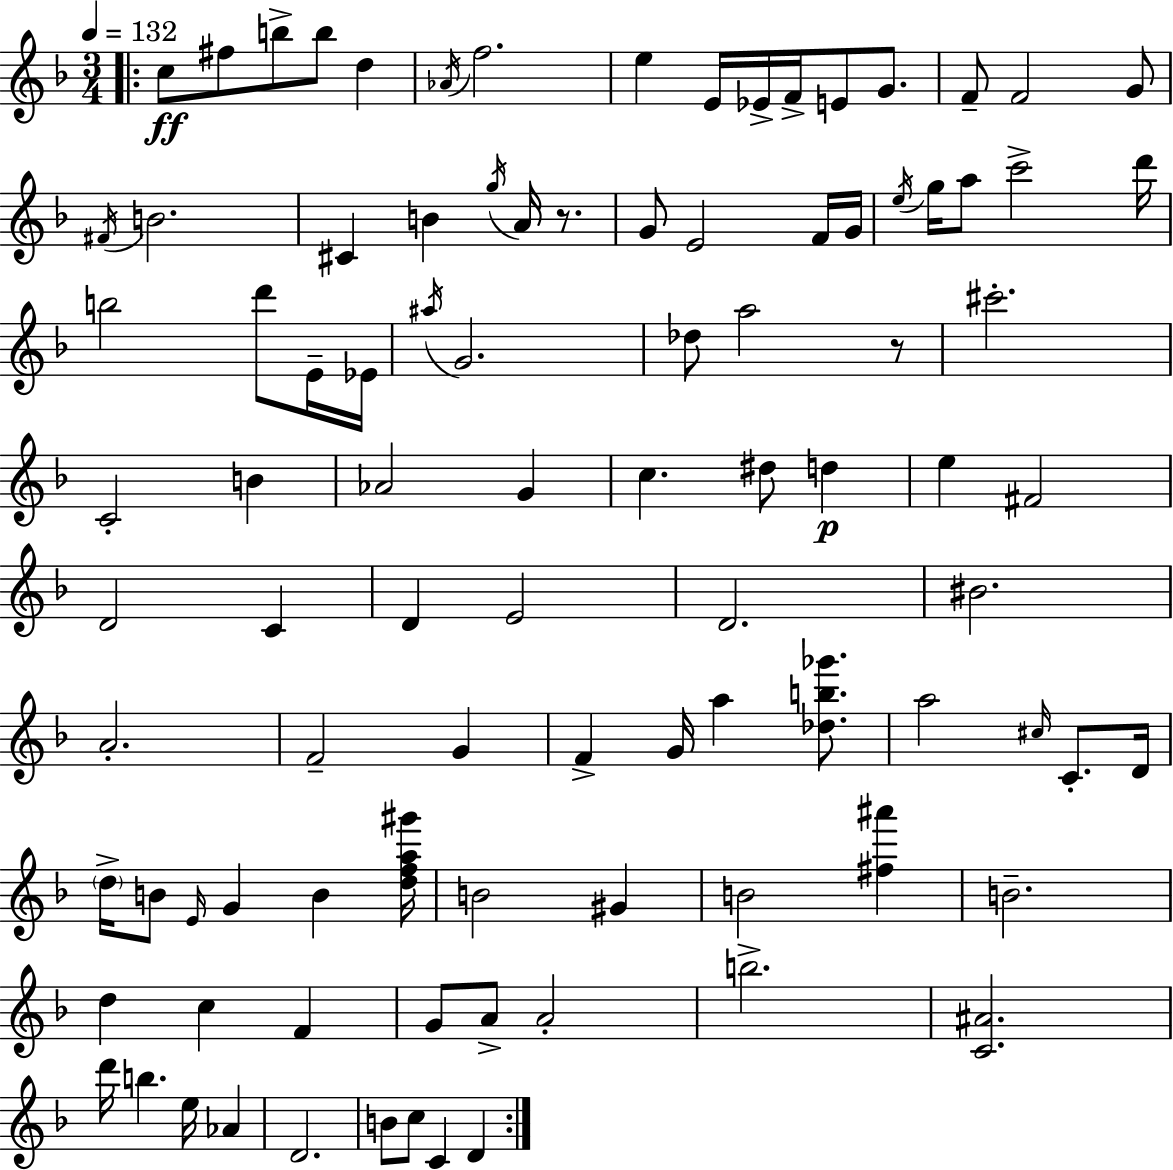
X:1
T:
M:3/4
L:1/8
Q:1/4=132
K:F
|: !ff!c ^f !accent!=b =b d2 | {/_A/2} f6 | e2 E/2 !accent!_E/2 !accent!F/2 =E G3/2 | !tenuto!F F4 G |
{/^F/2} =B6 | ^C2 =B2 {/g/2} A/2 z3/2 | G E4 F/2 G/2 | {/e/2} g/2 a !accent!c'4 d'/2 |
=b4 d' !tenuto!E/2 _E/2 | {/^a/2} G6 | _d a4 z | .^c'6 |
.C4 =B2 | _A4 G2 | c3 ^d !p!=d2 | e2 ^F4 |
D4 C2 | D2 E4 | D6 | ^B6 |
.A6 | !tenuto!F4 G2 | !accent!F2 G/2 a2 [_d=b_g']3/2 | a4 {^c/2} .=C3/2 D/2 |
!accent!d/2 =B {E/2} G2 =B2 [dfa^g']/2 | =B4 ^G2 | =B4 [^f^a']2 | !tenuto!=B6 |
d2 c2 F2 | G !accent!A .A4 | !accent!=b6 | [C^A]6 |
d'/2 =b3 e/2 _A2 | D6 | =B c C2 D2 :|